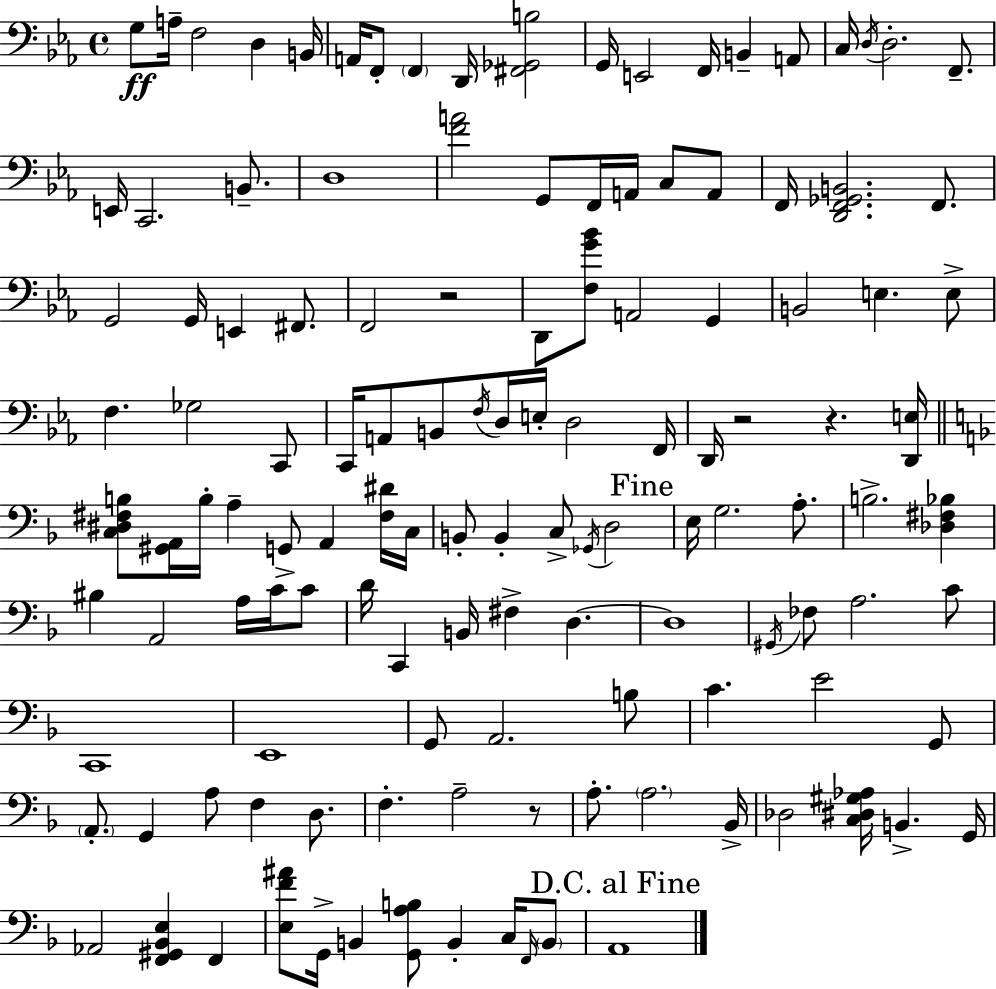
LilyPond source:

{
  \clef bass
  \time 4/4
  \defaultTimeSignature
  \key ees \major
  g8\ff a16-- f2 d4 b,16 | a,16 f,8-. \parenthesize f,4 d,16 <fis, ges, b>2 | g,16 e,2 f,16 b,4-- a,8 | c16 \acciaccatura { d16 } d2.-. f,8.-- | \break e,16 c,2. b,8.-- | d1 | <f' a'>2 g,8 f,16 a,16 c8 a,8 | f,16 <d, f, ges, b,>2. f,8. | \break g,2 g,16 e,4 fis,8. | f,2 r2 | d,8 <f g' bes'>8 a,2 g,4 | b,2 e4. e8-> | \break f4. ges2 c,8 | c,16 a,8 b,8 \acciaccatura { f16 } d16 e16-. d2 f,16 | d,16 r2 r4. <d, e>16 | \bar "||" \break \key f \major <c dis fis b>8 <gis, a,>16 b16-. a4-- g,8-> a,4 <fis dis'>16 c16 | b,8-. b,4-. c8-> \acciaccatura { ges,16 } d2 | \once \override Score.RehearsalMark.break-visibility = #begin-of-line-invisible \once \override Score.RehearsalMark.self-alignment-X = #RIGHT \mark "Fine" e16 g2. a8.-. | b2.-> <des fis bes>4 | \break bis4 a,2 a16 c'16 c'8 | d'16 c,4 b,16 fis4-> d4.~ | d1 | \acciaccatura { gis,16 } fes8 a2. c'8 | \break c,1 | e,1 | g,8 a,2. b8 | c'4. e'2 g,8 | \break \parenthesize a,8.-. g,4 a8 f4 d8. | f4.-. a2-- r8 | a8.-. \parenthesize a2. bes,16-> | des2 <c dis gis aes>16 b,4.-> g,16 | \break aes,2 <f, gis, bes, e>4 f,4 | <e f' ais'>8 g,16-> b,4 <g, a b>8 b,4-. c16 \grace { f,16 } \parenthesize b,8 | a,1 | \once \override Score.RehearsalMark.break-visibility = #begin-of-line-invisible \once \override Score.RehearsalMark.self-alignment-X = #RIGHT \mark "D.C. al Fine" \bar "|."
}